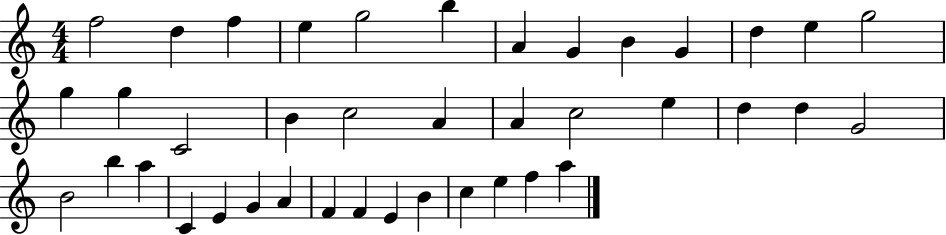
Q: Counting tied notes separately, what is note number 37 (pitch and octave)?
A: C5